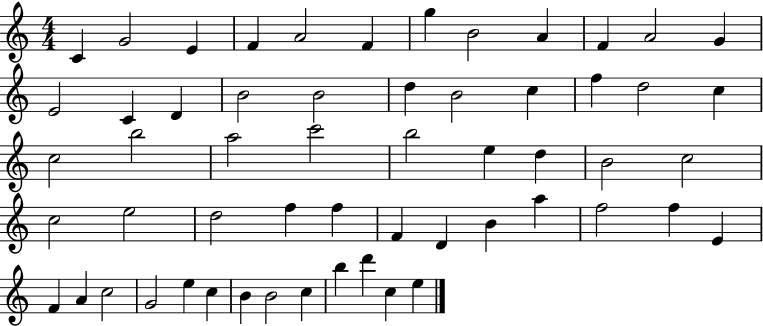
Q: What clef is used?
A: treble